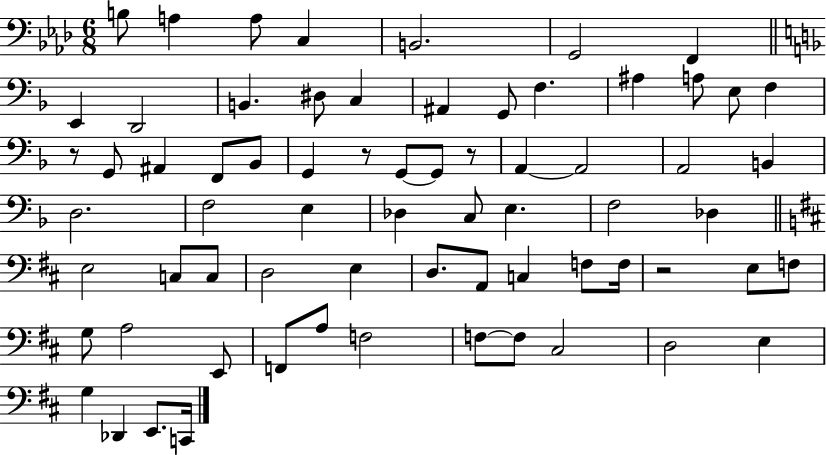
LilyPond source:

{
  \clef bass
  \numericTimeSignature
  \time 6/8
  \key aes \major
  b8 a4 a8 c4 | b,2. | g,2 f,4 | \bar "||" \break \key f \major e,4 d,2 | b,4. dis8 c4 | ais,4 g,8 f4. | ais4 a8 e8 f4 | \break r8 g,8 ais,4 f,8 bes,8 | g,4 r8 g,8~ g,8 r8 | a,4~ a,2 | a,2 b,4 | \break d2. | f2 e4 | des4 c8 e4. | f2 des4 | \break \bar "||" \break \key d \major e2 c8 c8 | d2 e4 | d8. a,8 c4 f8 f16 | r2 e8 f8 | \break g8 a2 e,8 | f,8 a8 f2 | f8~ f8 cis2 | d2 e4 | \break g4 des,4 e,8. c,16 | \bar "|."
}